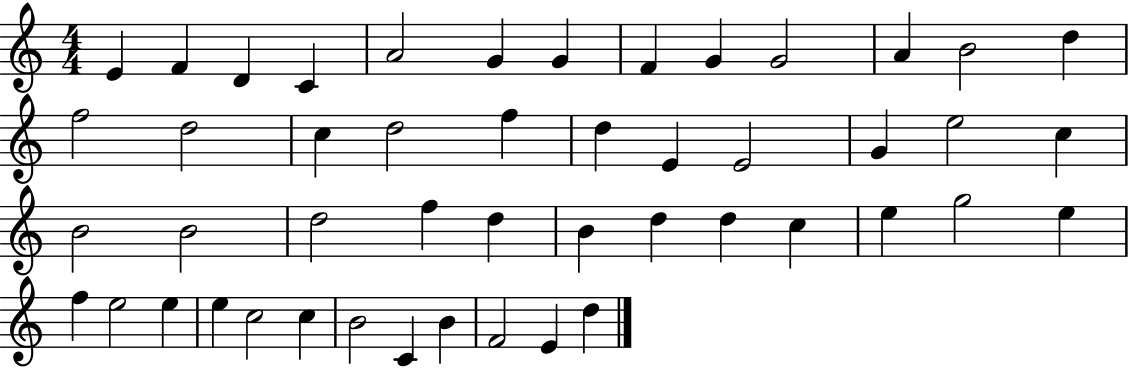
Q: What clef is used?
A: treble